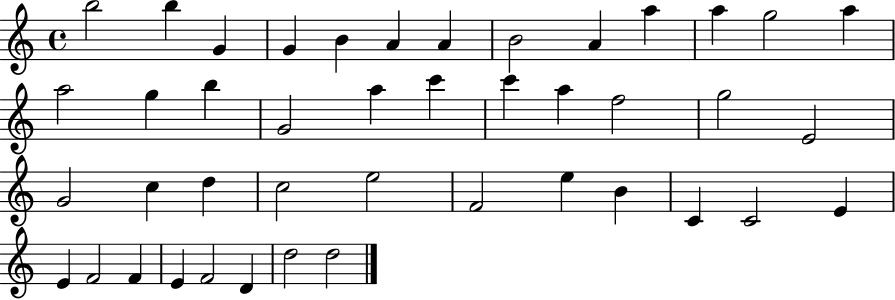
{
  \clef treble
  \time 4/4
  \defaultTimeSignature
  \key c \major
  b''2 b''4 g'4 | g'4 b'4 a'4 a'4 | b'2 a'4 a''4 | a''4 g''2 a''4 | \break a''2 g''4 b''4 | g'2 a''4 c'''4 | c'''4 a''4 f''2 | g''2 e'2 | \break g'2 c''4 d''4 | c''2 e''2 | f'2 e''4 b'4 | c'4 c'2 e'4 | \break e'4 f'2 f'4 | e'4 f'2 d'4 | d''2 d''2 | \bar "|."
}